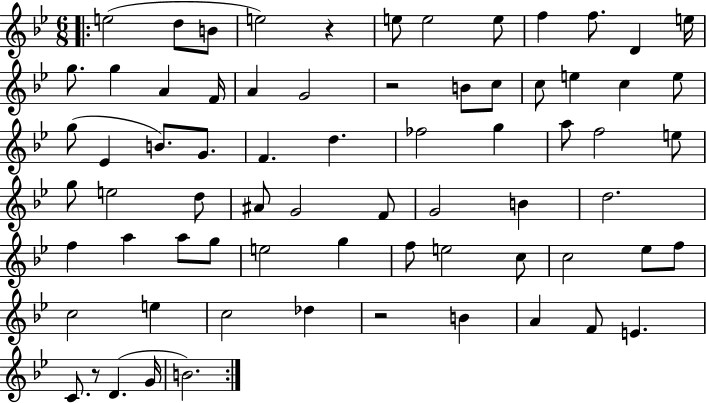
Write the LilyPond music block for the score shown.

{
  \clef treble
  \numericTimeSignature
  \time 6/8
  \key bes \major
  \repeat volta 2 { \bar ".|:" e''2( d''8 b'8 | e''2) r4 | e''8 e''2 e''8 | f''4 f''8. d'4 e''16 | \break g''8. g''4 a'4 f'16 | a'4 g'2 | r2 b'8 c''8 | c''8 e''4 c''4 e''8 | \break g''8( ees'4 b'8.) g'8. | f'4. d''4. | fes''2 g''4 | a''8 f''2 e''8 | \break g''8 e''2 d''8 | ais'8 g'2 f'8 | g'2 b'4 | d''2. | \break f''4 a''4 a''8 g''8 | e''2 g''4 | f''8 e''2 c''8 | c''2 ees''8 f''8 | \break c''2 e''4 | c''2 des''4 | r2 b'4 | a'4 f'8 e'4. | \break c'8. r8 d'4.( g'16 | b'2.) | }
}